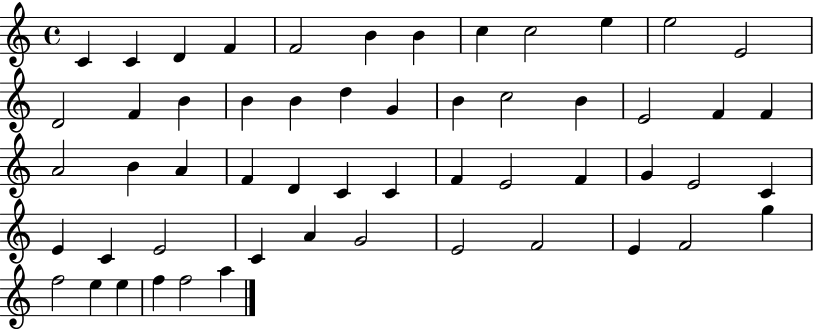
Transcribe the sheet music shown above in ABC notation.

X:1
T:
M:C
L:1/8
K:C
C2 C2 D2 F2 | F4 B2 B2 | c2 c4 e2 | e4 E4 |
D4 F2 B2 | B2 B2 d2 G2 | B2 c4 B2 | E4 F2 F2 |
A4 B2 A2 | F2 D2 C2 C2 | F2 E4 F2 | G2 E4 C2 |
E2 C2 E4 | C2 A2 G4 | E4 F4 | E2 F4 g2 |
f4 e2 e2 | f2 f4 a2 |]